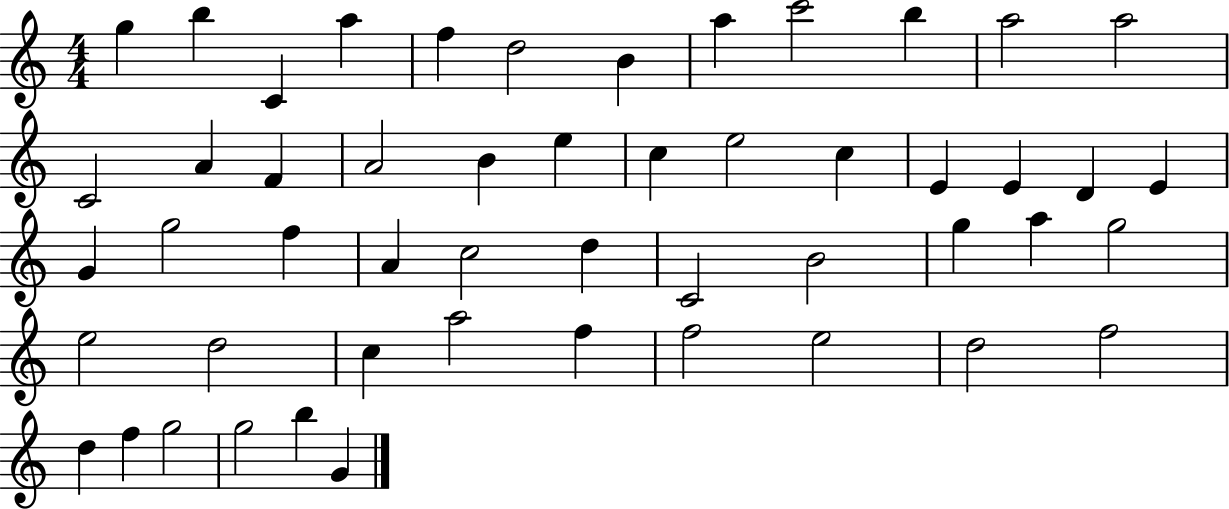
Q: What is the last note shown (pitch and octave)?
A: G4